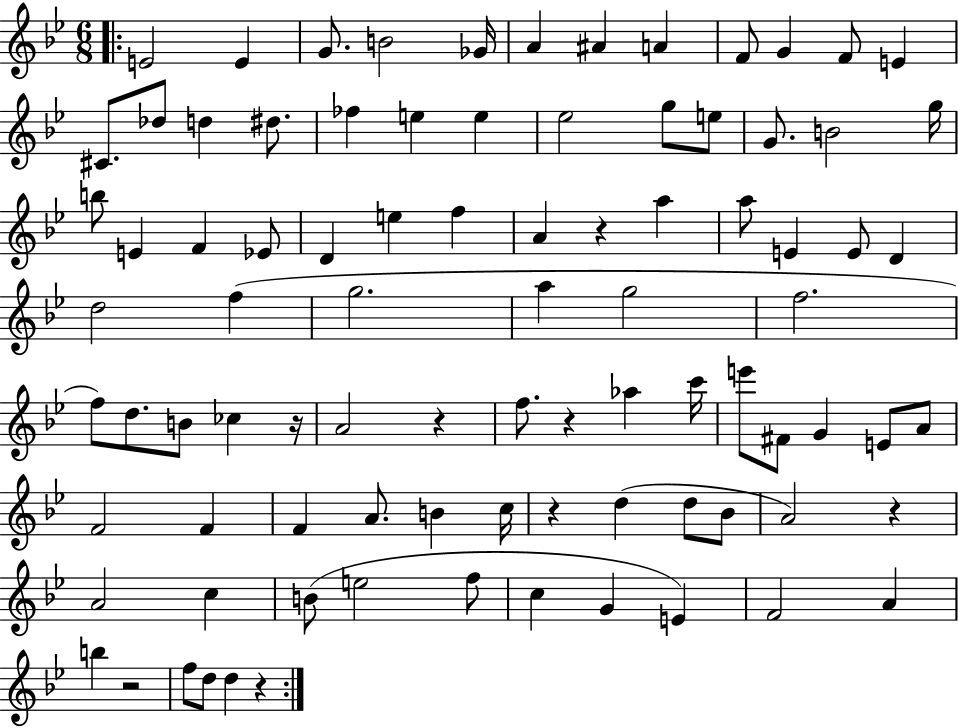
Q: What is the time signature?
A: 6/8